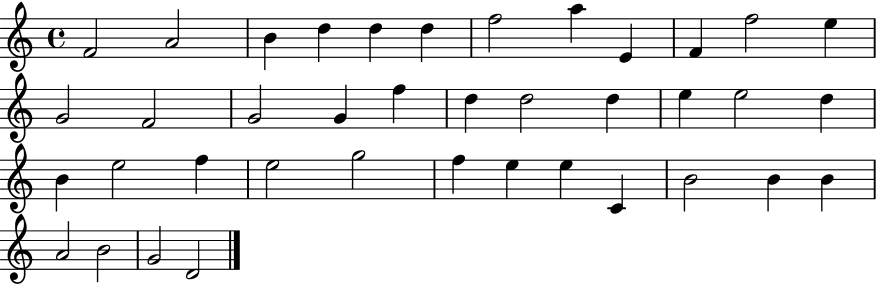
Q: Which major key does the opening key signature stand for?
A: C major